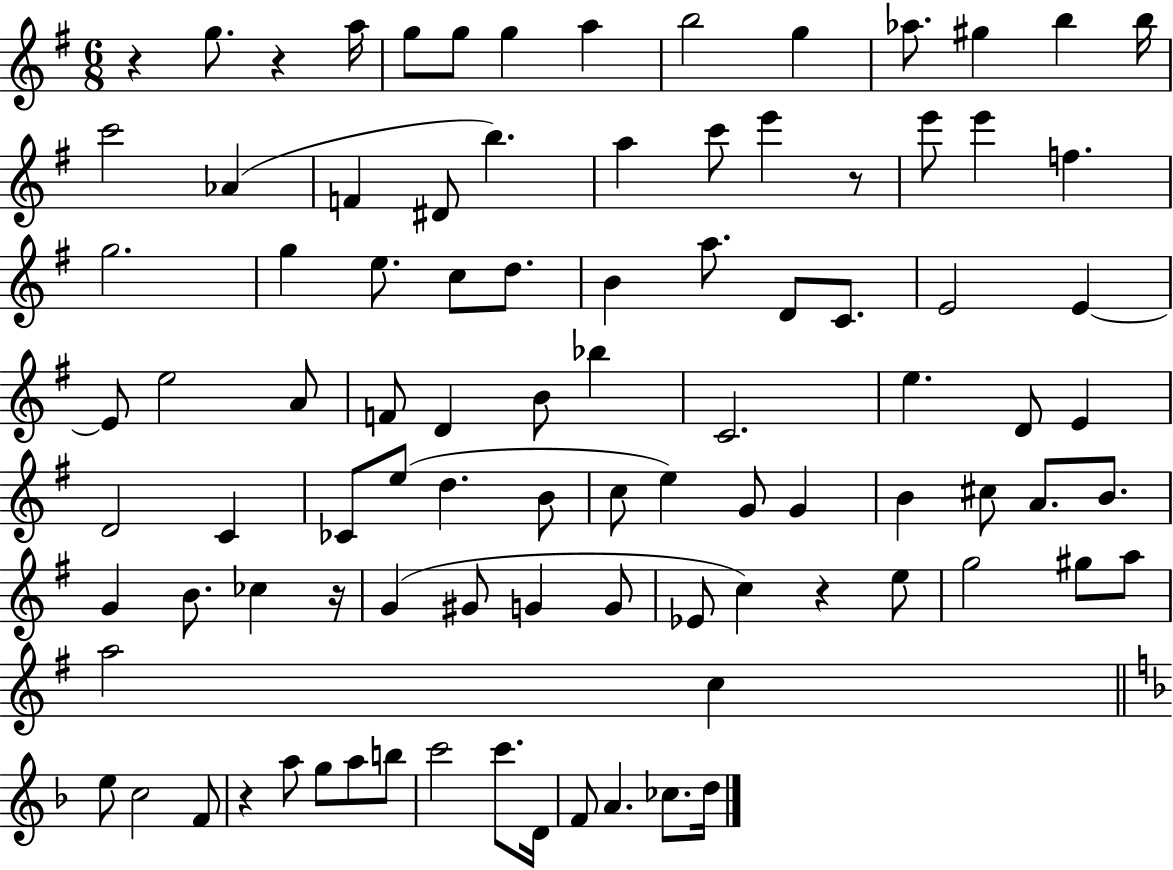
R/q G5/e. R/q A5/s G5/e G5/e G5/q A5/q B5/h G5/q Ab5/e. G#5/q B5/q B5/s C6/h Ab4/q F4/q D#4/e B5/q. A5/q C6/e E6/q R/e E6/e E6/q F5/q. G5/h. G5/q E5/e. C5/e D5/e. B4/q A5/e. D4/e C4/e. E4/h E4/q E4/e E5/h A4/e F4/e D4/q B4/e Bb5/q C4/h. E5/q. D4/e E4/q D4/h C4/q Cb4/e E5/e D5/q. B4/e C5/e E5/q G4/e G4/q B4/q C#5/e A4/e. B4/e. G4/q B4/e. Cb5/q R/s G4/q G#4/e G4/q G4/e Eb4/e C5/q R/q E5/e G5/h G#5/e A5/e A5/h C5/q E5/e C5/h F4/e R/q A5/e G5/e A5/e B5/e C6/h C6/e. D4/s F4/e A4/q. Cb5/e. D5/s